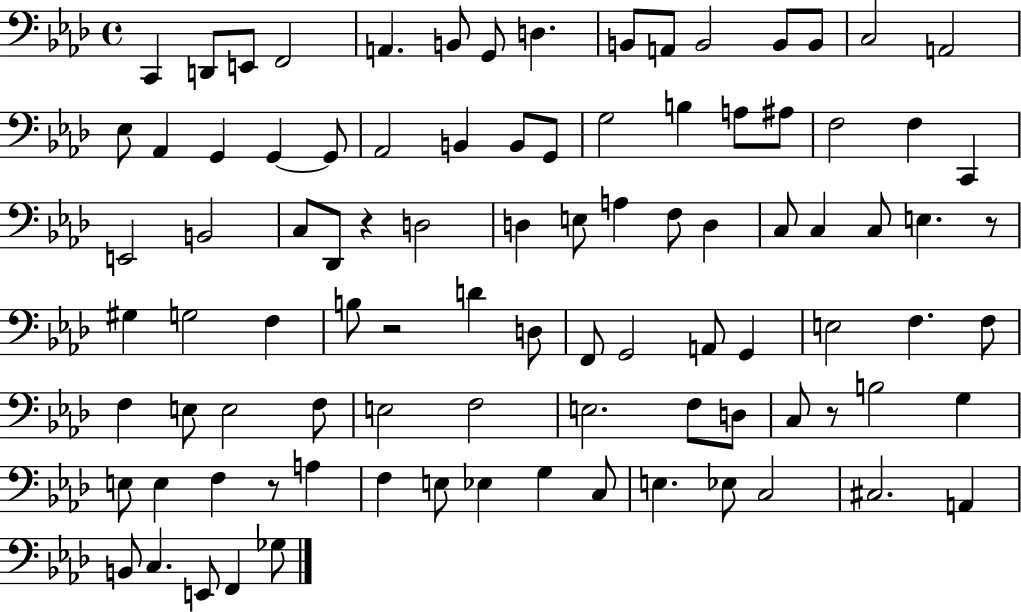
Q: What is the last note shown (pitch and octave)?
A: Gb3